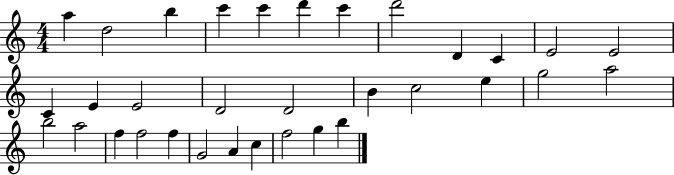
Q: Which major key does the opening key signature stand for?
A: C major